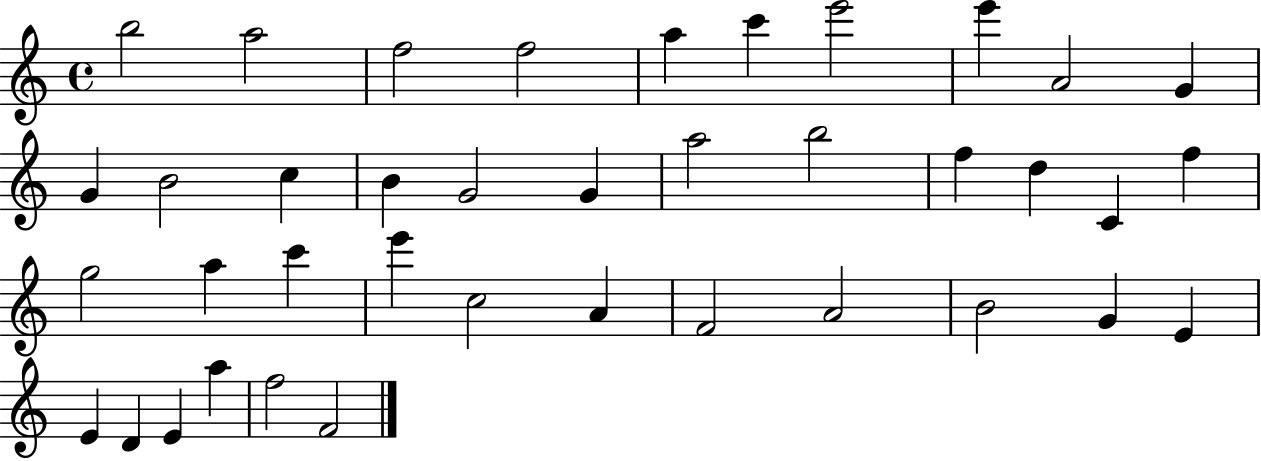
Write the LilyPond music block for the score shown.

{
  \clef treble
  \time 4/4
  \defaultTimeSignature
  \key c \major
  b''2 a''2 | f''2 f''2 | a''4 c'''4 e'''2 | e'''4 a'2 g'4 | \break g'4 b'2 c''4 | b'4 g'2 g'4 | a''2 b''2 | f''4 d''4 c'4 f''4 | \break g''2 a''4 c'''4 | e'''4 c''2 a'4 | f'2 a'2 | b'2 g'4 e'4 | \break e'4 d'4 e'4 a''4 | f''2 f'2 | \bar "|."
}